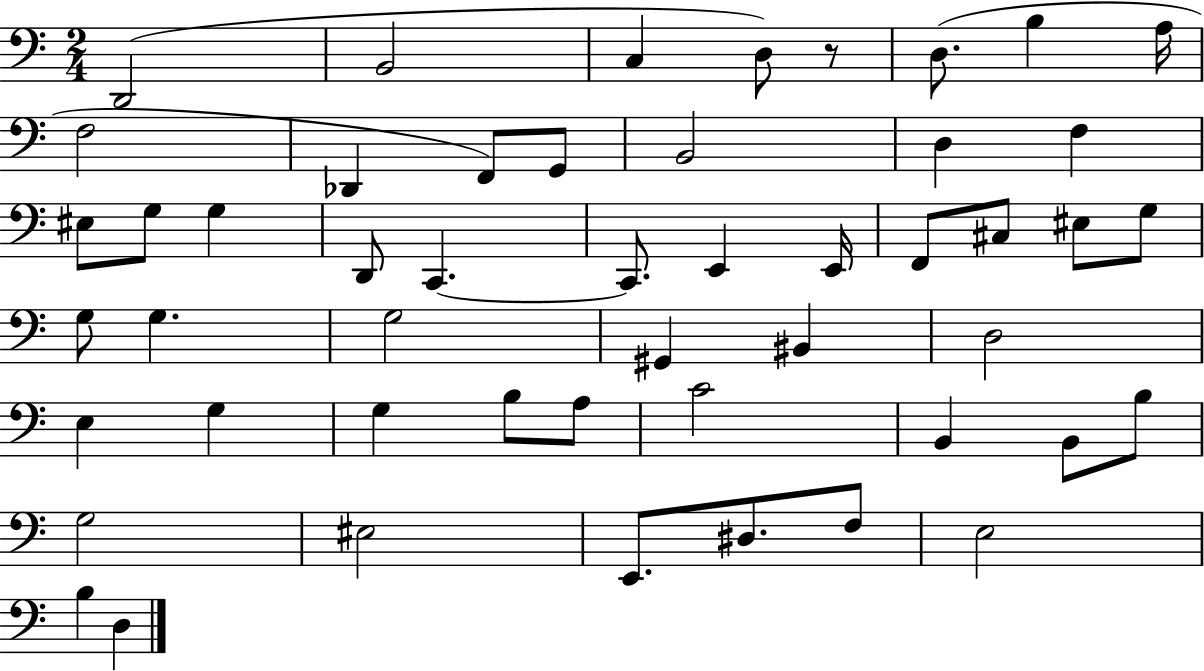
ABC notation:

X:1
T:
M:2/4
L:1/8
K:C clef=bass
(D,,4 | B,,4 | C,2 D,) z | (D,3/2 B,2 A,/2 |
F,4 | _D,,2 F,,) G,, | B,,4 | D,2 F,2 |
^E, G, G,2 | D,, C,,3- | C,,3/2 E,,2 E,,/2 | F,, ^C, ^E, G, |
G, G,3 | G,4 | ^G,,2 ^B,,2 | D,4 |
E,2 G,2 | G,2 B, A, | C4 | B,,2 B,, B, |
G,4 | ^E,4 | E,,3/2 ^D,3/2 F, | E,4 |
B,2 D,2 |]